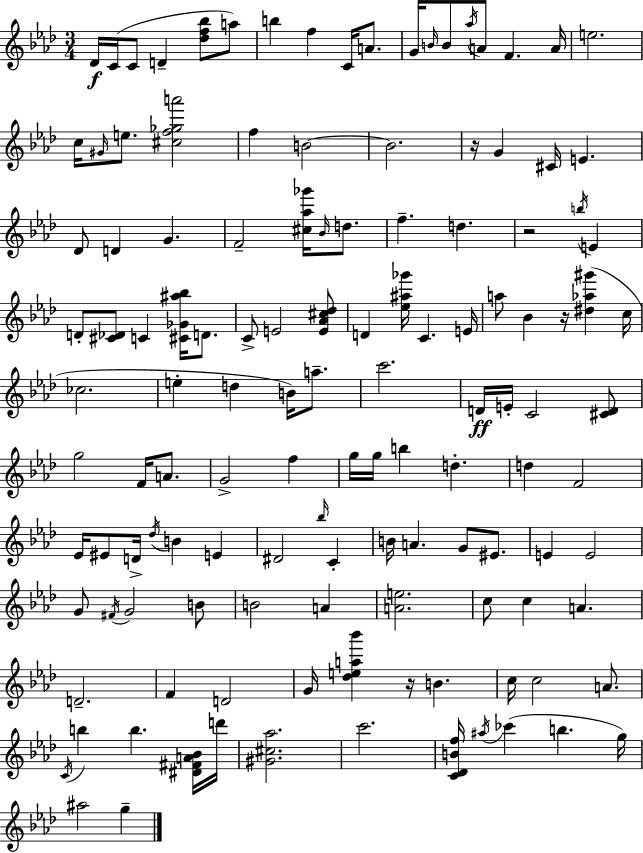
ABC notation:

X:1
T:
M:3/4
L:1/8
K:Fm
!f!D/2 (C/2 C !tenuto!=D2 [_dfb] =a) | =b2 f2 C/2 =A3/2 | G/2 {=B/2} =B {/a/2} =A F3 =A/2 | =e6 |
c/2 {^G/2} =e3/2 [^cf_g=a']4 | f2 =B4- | =B6 | z/2 G2 ^C/2 =E3 |
D =D2 G3 | !tenuto!F4 [^ca_g']/2 {B/2} =d3/2 | !tenuto!f3 =d3 | z4 {/=b/2} =E2 |
.=D [^C_D] =C2 [^C_G^ab]/2 =D3/2 | !accent!C =E4 [=EA^cd] | =D2 [e^a_g']/2 C3 =E/2 | =a B2 z/2 ([^d_a^g']2 c/2 |
_c6 | .=e2 =d2 =B/2) !tenuto!=a3/2 | c'6 | !ff!=D/2 .=E/2 C4 [^C=D] |
g4 F/2 =A3/2 | !accent!G4 f2 | g/2 g/2 =b2 .=d3 | =d2 F4 |
E/2 ^E !accent!=D/2 {/_d/2} =B2 =E2 | ^D4 {b/2} .C2 | =B/2 =A3 G ^E3/2 | =E2 =E4 |
G {/^F/2} G4 =B | =B4 =A2 | [=A=e]6 | c c2 =A3 |
!tenuto!=D6 | F2 =D4 | G/2 [d=e=ab']2 z/2 =B3 | c/2 c4 =A3/2 |
{/C/2} =b2 =b3 [^D^F=A_B]/2 =d'/2 | [^G^ca]6 | c'6 | [CD=Bf]/2 {/^a/2} (_c'2 =b3 g/2) |
^a4 !tenuto!g2 |]